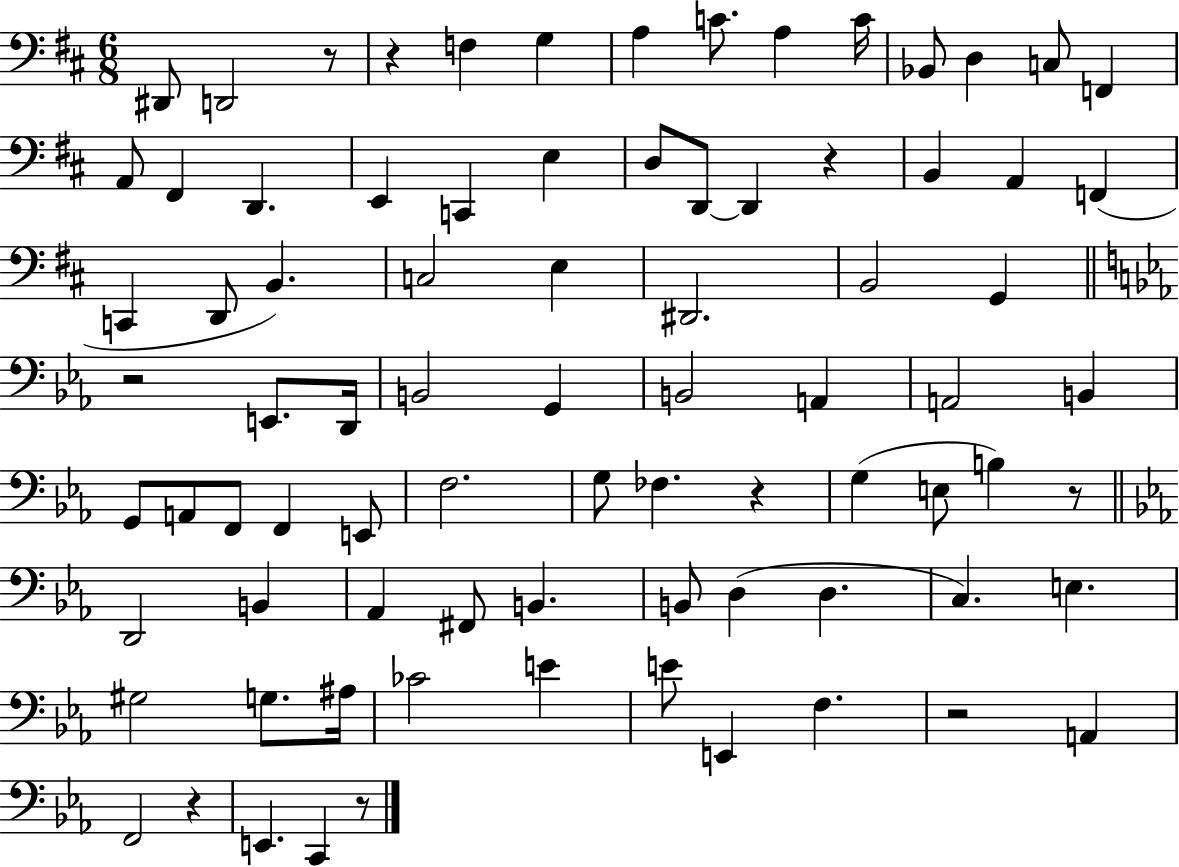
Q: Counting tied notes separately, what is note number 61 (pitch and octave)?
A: E3